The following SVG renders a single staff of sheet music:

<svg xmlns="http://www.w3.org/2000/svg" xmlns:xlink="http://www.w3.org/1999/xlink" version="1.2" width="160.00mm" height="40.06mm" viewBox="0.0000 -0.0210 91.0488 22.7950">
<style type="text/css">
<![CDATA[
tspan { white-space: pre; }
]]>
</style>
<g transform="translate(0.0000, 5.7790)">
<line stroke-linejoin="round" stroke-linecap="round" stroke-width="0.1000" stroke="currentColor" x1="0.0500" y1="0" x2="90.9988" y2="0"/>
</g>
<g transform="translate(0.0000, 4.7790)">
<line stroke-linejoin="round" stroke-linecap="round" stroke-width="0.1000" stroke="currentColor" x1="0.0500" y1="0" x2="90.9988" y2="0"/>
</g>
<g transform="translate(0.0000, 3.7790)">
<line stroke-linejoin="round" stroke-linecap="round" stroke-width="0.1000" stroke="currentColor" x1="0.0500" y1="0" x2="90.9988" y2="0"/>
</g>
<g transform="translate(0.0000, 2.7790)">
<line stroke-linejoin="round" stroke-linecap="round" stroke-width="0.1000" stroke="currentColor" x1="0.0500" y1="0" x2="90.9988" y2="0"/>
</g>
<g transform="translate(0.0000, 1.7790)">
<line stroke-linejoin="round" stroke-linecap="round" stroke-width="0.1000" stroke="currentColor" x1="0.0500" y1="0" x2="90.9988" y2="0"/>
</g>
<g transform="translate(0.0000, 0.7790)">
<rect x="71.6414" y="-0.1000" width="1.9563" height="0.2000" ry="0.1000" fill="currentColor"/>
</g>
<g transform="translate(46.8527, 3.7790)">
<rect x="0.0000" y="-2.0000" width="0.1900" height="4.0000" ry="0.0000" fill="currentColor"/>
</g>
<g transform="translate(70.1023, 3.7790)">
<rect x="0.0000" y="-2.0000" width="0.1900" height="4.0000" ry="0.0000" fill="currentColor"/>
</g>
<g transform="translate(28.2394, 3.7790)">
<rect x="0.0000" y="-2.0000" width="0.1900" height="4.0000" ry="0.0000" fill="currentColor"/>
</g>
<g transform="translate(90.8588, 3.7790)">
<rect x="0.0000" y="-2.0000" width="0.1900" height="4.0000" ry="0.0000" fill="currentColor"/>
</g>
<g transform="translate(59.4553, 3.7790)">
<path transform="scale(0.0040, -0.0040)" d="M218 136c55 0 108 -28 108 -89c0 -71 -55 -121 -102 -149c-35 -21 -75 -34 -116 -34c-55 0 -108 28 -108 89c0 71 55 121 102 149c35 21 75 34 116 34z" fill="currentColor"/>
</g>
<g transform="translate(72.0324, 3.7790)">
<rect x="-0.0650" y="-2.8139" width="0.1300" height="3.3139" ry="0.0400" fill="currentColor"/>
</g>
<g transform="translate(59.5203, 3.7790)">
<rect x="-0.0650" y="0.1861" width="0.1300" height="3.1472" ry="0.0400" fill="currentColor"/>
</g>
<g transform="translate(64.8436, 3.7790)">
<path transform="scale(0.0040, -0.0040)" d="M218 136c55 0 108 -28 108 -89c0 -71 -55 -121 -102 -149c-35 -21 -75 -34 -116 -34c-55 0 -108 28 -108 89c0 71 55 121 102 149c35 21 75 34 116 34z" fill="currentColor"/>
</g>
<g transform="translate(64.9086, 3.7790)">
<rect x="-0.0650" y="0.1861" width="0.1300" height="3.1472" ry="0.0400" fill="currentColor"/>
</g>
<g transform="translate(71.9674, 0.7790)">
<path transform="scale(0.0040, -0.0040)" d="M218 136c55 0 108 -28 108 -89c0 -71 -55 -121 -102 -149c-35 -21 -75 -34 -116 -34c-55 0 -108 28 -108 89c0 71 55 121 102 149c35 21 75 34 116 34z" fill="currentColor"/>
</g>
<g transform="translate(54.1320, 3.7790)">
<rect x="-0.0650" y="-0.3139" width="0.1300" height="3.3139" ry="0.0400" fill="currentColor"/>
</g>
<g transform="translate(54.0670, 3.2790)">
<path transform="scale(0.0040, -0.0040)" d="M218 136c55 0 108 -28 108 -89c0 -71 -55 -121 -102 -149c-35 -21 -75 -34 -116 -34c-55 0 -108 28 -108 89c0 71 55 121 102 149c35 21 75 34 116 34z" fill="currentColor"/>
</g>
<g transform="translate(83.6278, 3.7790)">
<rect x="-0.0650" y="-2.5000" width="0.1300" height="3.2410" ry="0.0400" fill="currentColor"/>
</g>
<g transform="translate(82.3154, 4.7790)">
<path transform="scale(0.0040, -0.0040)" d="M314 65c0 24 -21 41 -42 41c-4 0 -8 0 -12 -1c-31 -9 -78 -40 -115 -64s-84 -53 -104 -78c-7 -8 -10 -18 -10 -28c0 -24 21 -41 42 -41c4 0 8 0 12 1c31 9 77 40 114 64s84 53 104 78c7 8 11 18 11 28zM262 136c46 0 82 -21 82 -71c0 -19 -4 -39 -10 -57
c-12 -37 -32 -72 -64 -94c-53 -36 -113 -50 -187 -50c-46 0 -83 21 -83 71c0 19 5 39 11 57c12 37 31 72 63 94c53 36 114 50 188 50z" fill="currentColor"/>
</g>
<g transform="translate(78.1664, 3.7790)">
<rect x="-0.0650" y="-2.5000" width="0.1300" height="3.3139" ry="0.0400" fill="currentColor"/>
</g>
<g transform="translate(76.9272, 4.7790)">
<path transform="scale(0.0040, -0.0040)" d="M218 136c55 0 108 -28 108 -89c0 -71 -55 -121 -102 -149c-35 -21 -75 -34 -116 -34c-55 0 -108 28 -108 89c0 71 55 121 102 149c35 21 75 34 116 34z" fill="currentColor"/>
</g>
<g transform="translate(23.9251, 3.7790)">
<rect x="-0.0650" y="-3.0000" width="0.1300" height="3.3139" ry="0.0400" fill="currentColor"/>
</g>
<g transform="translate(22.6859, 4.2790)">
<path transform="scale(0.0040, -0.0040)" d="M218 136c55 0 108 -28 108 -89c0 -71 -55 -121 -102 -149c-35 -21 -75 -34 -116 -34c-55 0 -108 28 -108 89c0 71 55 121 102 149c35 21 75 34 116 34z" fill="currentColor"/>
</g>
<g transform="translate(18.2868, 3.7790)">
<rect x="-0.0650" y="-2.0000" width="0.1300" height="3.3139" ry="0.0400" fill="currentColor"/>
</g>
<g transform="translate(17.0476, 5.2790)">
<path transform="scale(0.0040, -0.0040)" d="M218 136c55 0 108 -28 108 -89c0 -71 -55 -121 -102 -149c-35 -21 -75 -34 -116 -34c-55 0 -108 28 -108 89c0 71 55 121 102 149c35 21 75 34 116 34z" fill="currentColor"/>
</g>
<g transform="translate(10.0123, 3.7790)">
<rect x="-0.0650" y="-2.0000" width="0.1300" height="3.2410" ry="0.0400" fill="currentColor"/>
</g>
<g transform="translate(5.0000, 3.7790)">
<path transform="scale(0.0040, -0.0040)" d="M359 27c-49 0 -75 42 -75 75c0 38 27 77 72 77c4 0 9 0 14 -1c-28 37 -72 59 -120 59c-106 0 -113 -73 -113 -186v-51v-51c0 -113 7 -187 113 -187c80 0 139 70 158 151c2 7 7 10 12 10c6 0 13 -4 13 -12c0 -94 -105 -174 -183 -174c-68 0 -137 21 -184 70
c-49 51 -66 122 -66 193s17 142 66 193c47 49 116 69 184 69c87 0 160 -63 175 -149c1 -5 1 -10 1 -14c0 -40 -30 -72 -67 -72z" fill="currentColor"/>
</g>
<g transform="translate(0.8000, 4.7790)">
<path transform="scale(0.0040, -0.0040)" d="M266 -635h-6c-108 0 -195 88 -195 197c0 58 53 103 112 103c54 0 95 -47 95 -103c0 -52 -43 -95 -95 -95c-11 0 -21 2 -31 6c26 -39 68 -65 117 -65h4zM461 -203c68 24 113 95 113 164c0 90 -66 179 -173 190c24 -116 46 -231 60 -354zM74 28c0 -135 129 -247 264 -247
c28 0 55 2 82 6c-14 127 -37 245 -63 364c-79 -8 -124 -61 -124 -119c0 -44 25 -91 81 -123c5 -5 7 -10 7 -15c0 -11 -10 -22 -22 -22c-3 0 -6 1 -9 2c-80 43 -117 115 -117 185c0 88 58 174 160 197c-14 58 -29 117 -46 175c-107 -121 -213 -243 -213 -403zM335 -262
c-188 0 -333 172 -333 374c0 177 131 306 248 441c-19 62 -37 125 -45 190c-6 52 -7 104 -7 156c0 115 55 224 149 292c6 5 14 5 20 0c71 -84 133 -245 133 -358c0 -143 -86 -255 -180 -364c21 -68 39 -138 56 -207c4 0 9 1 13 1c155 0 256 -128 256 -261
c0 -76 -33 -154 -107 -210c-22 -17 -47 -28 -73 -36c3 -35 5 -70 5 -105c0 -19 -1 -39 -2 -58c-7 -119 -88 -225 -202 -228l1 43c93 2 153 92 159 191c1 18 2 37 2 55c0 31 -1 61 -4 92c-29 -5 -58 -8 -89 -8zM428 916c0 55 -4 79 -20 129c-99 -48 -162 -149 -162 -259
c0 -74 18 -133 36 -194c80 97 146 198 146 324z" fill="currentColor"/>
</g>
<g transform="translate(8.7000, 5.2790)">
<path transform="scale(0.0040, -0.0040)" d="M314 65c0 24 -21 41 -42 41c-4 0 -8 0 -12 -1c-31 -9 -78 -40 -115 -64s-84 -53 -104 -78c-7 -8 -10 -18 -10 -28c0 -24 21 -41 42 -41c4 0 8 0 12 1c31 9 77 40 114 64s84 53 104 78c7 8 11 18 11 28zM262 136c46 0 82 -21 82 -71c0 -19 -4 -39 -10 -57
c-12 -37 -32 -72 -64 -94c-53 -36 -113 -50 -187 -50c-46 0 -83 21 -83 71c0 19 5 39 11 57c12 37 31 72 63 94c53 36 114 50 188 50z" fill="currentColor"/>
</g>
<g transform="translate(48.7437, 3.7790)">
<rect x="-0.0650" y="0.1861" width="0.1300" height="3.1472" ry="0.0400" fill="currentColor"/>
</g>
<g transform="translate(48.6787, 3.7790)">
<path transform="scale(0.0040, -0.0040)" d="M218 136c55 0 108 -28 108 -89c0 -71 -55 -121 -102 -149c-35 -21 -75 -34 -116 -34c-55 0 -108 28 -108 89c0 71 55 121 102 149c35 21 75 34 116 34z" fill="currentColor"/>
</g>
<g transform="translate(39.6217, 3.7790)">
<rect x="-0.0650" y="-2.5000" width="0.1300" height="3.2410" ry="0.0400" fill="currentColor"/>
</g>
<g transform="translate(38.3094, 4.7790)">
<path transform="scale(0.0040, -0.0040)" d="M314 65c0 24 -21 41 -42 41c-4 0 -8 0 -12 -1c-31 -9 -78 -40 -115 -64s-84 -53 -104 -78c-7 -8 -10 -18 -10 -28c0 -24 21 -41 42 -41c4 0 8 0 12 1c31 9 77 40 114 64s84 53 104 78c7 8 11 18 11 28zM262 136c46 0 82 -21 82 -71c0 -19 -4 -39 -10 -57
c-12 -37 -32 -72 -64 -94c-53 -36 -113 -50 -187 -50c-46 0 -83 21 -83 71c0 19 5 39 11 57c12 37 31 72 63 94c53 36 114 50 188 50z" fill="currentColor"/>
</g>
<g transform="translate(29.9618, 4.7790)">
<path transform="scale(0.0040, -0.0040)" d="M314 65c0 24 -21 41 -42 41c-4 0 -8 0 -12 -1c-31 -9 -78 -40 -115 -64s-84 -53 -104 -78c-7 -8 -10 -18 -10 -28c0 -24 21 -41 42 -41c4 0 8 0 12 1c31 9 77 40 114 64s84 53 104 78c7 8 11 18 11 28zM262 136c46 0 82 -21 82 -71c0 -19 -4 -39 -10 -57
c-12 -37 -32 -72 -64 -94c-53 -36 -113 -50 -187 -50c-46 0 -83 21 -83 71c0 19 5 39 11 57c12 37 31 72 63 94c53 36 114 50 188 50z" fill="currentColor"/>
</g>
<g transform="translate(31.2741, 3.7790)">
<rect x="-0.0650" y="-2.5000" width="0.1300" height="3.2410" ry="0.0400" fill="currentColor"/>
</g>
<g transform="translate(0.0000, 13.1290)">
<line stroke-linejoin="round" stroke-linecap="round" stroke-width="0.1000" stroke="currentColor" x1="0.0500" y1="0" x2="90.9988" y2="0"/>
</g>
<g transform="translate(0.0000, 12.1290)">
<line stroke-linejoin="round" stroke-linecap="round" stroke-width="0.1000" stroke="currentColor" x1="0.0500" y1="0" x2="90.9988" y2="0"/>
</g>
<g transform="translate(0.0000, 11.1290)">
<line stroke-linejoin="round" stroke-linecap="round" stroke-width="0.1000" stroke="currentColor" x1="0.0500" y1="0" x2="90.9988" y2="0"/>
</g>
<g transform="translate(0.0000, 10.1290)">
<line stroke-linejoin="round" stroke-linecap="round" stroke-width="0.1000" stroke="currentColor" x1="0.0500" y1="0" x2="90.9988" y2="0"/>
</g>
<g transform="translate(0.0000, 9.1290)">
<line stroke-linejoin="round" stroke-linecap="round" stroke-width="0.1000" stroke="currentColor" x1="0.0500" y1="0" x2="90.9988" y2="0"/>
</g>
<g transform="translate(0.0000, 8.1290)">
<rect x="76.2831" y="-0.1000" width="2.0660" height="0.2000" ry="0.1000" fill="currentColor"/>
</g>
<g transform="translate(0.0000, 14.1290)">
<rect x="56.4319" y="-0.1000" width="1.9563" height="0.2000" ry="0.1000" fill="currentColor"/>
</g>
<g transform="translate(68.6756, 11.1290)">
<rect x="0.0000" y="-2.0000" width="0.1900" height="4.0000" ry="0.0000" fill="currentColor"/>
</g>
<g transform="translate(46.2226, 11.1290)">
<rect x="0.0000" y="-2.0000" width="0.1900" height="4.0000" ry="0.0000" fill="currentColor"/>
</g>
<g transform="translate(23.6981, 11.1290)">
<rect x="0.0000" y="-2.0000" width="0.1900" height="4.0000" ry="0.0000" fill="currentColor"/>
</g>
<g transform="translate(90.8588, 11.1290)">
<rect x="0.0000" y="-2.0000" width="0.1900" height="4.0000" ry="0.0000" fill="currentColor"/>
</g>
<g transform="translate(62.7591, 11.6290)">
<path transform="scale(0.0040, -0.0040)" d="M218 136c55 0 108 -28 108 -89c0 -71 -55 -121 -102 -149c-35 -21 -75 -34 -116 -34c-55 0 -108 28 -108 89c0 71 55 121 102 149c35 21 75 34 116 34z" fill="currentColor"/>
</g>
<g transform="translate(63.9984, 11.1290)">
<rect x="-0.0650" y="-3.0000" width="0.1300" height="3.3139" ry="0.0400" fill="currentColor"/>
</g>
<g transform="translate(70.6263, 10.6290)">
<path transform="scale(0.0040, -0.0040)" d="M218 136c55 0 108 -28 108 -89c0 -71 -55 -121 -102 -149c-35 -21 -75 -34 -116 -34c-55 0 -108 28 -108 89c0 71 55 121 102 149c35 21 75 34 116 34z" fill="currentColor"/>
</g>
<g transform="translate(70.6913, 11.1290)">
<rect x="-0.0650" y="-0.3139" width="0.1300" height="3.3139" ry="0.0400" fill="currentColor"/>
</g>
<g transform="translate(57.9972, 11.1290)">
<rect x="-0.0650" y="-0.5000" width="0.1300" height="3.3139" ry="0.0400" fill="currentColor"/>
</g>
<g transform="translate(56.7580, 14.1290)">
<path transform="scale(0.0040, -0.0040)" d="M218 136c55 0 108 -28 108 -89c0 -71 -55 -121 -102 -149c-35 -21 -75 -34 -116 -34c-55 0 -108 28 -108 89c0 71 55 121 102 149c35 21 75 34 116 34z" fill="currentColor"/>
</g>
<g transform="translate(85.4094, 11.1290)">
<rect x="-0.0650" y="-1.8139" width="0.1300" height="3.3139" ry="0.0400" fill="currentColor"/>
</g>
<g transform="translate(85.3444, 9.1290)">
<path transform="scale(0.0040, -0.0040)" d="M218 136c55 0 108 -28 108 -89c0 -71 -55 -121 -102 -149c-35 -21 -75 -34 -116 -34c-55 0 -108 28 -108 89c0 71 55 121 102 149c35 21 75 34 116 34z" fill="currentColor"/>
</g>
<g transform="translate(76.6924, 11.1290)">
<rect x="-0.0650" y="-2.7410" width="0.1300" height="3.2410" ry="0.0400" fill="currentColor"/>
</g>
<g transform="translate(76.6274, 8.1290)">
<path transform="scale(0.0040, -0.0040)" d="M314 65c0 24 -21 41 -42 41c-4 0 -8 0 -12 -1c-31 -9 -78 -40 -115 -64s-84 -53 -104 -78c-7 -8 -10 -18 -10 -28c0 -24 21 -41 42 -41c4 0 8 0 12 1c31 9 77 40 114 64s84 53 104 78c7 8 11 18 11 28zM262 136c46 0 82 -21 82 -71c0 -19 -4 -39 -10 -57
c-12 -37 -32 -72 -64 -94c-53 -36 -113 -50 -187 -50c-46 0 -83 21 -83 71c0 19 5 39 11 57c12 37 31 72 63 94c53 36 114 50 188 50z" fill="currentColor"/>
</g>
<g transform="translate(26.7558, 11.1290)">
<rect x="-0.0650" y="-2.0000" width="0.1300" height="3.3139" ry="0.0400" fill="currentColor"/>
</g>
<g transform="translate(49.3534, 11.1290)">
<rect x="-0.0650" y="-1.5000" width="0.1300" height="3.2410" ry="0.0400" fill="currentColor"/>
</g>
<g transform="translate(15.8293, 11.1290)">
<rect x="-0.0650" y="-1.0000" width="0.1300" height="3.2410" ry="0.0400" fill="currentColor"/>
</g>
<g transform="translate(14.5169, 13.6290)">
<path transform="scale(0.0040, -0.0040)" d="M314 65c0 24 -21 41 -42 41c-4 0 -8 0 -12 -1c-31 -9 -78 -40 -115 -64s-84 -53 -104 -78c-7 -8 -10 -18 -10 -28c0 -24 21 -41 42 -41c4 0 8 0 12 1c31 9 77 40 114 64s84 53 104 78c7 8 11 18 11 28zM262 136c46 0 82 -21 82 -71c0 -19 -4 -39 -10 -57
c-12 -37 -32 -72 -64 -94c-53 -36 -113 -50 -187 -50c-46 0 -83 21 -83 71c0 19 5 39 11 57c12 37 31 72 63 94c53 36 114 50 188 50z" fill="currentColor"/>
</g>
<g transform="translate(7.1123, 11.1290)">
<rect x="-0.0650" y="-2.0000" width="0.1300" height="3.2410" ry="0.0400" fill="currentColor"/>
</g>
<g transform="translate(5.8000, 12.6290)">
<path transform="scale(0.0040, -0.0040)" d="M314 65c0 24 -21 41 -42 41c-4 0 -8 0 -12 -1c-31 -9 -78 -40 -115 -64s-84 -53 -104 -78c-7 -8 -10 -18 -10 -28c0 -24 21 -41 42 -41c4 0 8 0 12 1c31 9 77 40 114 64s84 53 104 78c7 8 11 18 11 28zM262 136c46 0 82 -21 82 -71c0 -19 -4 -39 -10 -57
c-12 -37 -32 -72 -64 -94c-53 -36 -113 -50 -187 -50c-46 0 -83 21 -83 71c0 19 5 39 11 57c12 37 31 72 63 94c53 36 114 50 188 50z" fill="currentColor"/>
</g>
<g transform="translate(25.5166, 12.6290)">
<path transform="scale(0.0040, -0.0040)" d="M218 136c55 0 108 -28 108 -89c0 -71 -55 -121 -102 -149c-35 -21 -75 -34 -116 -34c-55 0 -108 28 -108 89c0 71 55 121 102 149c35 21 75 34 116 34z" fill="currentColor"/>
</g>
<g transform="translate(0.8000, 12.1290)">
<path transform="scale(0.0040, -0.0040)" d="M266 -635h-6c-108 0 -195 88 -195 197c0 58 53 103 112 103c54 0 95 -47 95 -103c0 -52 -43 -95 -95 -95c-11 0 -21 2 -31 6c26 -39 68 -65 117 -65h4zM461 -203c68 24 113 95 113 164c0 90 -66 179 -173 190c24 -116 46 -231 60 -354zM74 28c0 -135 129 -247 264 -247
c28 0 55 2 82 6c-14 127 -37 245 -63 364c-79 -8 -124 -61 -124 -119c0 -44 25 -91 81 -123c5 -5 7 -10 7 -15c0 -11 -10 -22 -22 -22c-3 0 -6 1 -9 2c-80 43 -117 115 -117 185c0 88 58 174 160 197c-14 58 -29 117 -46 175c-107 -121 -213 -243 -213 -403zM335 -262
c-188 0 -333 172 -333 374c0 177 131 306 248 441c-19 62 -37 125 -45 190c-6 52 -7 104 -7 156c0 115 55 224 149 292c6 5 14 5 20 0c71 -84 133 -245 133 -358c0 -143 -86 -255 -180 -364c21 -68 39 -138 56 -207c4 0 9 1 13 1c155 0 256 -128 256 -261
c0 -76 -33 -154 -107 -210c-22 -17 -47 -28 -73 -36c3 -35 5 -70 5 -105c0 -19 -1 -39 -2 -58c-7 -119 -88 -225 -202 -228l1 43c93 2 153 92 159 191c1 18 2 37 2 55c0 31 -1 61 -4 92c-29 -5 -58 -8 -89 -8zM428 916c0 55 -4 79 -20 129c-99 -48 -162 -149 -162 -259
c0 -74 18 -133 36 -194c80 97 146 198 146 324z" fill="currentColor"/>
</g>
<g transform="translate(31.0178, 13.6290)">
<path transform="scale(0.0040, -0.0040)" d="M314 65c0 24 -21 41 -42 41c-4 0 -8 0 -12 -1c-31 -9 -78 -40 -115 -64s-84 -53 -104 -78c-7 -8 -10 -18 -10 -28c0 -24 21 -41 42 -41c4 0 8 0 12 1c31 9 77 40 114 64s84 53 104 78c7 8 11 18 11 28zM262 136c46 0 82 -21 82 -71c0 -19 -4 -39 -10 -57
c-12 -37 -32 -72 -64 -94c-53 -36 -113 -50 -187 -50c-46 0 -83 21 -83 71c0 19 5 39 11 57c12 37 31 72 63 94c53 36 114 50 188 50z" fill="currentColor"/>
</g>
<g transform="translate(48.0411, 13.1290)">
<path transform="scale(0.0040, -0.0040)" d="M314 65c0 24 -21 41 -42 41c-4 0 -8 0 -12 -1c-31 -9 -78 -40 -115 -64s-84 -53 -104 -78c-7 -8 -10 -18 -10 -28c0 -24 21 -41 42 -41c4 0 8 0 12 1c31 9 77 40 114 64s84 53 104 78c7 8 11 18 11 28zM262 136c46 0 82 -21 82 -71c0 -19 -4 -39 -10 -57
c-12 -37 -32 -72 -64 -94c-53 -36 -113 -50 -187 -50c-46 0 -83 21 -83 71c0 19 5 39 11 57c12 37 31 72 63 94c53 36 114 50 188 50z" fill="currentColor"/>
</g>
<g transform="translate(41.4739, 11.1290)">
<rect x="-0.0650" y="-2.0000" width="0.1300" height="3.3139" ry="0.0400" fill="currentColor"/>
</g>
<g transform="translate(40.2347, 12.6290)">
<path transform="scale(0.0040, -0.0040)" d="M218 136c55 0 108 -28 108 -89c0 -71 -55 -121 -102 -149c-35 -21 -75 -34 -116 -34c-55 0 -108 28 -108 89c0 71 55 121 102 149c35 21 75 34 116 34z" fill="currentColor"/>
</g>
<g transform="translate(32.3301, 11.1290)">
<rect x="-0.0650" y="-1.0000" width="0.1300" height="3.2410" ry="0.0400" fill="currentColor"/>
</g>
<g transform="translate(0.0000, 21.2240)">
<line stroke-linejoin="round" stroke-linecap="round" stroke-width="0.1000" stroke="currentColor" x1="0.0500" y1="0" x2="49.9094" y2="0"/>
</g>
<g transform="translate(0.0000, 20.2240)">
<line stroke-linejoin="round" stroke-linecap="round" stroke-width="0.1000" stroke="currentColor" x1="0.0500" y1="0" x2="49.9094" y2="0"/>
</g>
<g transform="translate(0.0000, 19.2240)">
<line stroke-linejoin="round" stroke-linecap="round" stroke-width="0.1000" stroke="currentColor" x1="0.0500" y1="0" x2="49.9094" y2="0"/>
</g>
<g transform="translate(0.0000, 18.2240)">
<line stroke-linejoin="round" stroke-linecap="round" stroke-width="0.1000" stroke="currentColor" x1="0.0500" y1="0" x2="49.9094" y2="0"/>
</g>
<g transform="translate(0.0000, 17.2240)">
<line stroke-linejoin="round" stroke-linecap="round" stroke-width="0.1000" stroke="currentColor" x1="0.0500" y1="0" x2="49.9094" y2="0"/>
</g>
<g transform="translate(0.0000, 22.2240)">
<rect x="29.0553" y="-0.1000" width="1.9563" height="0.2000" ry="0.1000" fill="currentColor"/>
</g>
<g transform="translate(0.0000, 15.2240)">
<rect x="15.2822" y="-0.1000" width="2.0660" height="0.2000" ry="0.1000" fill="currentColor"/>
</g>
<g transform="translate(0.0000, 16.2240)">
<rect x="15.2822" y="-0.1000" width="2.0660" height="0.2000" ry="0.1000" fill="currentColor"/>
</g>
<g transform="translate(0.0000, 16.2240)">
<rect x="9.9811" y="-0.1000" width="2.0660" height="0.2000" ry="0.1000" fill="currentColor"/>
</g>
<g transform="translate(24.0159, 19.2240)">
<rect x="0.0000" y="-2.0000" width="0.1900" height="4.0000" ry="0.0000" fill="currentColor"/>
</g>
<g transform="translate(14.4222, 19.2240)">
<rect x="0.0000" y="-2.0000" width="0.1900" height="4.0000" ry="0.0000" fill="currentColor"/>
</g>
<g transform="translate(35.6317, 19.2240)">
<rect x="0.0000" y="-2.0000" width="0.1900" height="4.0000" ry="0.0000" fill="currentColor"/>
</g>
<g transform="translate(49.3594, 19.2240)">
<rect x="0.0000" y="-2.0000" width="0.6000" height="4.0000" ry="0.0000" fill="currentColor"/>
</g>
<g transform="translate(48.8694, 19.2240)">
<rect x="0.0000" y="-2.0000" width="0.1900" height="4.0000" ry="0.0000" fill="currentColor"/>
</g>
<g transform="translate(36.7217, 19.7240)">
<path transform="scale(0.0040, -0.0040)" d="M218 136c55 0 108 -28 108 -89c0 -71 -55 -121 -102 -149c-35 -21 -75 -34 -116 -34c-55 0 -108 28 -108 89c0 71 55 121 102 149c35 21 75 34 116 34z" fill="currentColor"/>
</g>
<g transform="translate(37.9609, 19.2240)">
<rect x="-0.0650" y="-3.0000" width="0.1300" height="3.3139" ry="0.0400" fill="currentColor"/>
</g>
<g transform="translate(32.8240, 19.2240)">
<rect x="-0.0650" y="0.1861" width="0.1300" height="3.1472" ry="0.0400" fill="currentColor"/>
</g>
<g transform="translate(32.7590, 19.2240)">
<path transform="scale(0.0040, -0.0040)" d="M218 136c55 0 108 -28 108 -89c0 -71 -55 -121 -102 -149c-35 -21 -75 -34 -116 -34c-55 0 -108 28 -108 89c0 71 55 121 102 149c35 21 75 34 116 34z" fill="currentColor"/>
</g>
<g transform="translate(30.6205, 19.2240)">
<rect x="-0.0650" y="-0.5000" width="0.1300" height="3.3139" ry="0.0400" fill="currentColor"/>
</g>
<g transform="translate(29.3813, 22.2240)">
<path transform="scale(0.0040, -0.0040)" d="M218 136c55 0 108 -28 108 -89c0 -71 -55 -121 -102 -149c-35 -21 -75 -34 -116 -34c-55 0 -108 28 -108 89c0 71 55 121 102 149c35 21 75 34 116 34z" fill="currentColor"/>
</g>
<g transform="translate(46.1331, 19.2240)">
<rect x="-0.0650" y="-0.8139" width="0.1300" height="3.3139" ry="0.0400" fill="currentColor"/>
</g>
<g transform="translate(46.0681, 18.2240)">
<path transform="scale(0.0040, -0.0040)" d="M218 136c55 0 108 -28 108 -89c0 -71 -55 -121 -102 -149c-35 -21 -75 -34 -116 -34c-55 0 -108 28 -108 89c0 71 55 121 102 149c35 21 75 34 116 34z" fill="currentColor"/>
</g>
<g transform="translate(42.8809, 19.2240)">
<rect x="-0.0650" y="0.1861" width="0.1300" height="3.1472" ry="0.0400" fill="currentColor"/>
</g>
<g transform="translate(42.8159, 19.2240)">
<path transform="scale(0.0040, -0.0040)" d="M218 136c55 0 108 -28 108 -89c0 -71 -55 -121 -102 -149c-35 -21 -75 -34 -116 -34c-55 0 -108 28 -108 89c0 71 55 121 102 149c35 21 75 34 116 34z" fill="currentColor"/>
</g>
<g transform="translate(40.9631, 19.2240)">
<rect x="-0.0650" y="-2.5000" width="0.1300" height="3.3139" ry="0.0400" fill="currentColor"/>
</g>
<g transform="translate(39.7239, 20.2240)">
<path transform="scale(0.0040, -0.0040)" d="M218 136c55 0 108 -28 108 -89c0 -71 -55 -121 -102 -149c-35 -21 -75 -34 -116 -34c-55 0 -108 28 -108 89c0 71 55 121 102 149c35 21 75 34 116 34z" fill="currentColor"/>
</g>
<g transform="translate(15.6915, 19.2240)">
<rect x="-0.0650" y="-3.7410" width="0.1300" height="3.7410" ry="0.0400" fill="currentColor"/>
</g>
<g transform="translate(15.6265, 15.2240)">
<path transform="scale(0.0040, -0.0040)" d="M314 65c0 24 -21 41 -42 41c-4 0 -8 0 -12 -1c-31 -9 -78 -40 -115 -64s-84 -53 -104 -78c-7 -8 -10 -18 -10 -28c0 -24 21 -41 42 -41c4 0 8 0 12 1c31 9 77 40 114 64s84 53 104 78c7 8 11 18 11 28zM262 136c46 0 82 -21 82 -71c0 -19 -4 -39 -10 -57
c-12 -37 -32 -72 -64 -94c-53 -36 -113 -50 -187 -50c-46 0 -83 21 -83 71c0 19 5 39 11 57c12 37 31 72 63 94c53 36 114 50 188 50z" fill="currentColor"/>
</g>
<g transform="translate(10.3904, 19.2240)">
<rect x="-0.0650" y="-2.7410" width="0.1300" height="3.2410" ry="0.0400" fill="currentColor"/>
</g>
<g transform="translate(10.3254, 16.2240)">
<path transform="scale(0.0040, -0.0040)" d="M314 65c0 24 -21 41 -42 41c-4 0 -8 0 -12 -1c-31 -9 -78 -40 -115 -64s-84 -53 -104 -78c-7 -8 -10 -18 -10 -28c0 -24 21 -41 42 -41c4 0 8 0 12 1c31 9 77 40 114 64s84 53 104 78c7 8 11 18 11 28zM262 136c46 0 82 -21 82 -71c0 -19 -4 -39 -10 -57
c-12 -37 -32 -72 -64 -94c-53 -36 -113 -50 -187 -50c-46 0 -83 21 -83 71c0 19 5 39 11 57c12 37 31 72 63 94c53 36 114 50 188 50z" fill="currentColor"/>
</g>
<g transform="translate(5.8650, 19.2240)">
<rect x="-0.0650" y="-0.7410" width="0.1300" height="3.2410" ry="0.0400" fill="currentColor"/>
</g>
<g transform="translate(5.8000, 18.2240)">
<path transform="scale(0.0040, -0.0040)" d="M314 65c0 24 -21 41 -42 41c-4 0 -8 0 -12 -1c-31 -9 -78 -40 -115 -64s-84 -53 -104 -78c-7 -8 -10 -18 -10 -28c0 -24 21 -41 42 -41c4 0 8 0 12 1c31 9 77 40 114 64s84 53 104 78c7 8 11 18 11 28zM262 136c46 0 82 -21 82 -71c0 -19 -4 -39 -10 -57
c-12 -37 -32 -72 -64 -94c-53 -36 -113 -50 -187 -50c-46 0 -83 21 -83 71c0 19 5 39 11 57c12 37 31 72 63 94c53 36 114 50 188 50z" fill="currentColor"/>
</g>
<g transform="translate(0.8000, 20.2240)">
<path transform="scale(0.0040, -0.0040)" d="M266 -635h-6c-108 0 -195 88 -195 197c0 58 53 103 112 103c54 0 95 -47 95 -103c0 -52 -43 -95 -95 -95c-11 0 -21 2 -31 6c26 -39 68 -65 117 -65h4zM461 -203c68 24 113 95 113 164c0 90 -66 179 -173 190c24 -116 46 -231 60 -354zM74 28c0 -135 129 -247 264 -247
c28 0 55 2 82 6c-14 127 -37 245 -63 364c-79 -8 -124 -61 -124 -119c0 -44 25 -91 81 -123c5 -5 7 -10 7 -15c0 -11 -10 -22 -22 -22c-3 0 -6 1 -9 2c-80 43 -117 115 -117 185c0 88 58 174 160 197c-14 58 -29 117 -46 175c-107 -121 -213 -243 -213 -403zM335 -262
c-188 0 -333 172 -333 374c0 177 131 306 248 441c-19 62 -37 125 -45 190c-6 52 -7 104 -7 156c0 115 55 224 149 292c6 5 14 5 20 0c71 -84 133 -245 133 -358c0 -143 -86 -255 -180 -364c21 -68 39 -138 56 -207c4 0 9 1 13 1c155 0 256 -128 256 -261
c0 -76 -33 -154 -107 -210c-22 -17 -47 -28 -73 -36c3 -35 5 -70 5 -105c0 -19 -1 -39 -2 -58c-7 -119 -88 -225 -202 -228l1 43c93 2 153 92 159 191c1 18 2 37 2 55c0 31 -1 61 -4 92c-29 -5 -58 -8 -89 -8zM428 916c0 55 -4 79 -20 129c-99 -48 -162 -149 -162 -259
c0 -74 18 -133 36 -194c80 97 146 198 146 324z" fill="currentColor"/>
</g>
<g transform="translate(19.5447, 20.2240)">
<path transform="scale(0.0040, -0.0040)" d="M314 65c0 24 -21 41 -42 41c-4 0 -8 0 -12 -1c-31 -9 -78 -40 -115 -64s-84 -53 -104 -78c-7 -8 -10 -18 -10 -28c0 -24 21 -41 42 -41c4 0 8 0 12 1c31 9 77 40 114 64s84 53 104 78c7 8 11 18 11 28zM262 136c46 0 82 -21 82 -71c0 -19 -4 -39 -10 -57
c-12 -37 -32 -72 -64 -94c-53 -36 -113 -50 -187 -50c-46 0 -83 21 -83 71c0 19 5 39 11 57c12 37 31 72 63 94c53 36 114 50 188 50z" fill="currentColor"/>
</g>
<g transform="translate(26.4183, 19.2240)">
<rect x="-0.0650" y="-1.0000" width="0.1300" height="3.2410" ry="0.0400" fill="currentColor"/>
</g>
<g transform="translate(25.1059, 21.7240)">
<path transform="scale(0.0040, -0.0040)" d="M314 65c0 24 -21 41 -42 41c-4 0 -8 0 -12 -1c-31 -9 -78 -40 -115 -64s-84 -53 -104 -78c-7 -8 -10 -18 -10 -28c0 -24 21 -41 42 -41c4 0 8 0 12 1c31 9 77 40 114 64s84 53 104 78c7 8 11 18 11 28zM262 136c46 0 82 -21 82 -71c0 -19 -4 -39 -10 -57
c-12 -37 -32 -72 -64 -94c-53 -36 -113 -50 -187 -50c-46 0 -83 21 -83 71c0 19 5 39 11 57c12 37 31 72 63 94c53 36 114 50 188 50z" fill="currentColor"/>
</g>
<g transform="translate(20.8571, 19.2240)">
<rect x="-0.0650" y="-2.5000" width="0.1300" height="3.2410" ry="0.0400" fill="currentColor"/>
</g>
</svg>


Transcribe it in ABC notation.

X:1
T:
M:C
L:1/8
K:C
F4 F2 A2 | G4 G4 | B2 c2 B2 B2 | a2 G2 G4 |
F4 D4 | F2 D4 F2 | E4 C2 A2 | c2 a4 f2 |
d4 a4 | c'4 G4 | D4 C2 B2 | A2 G2 B2 d2 |]